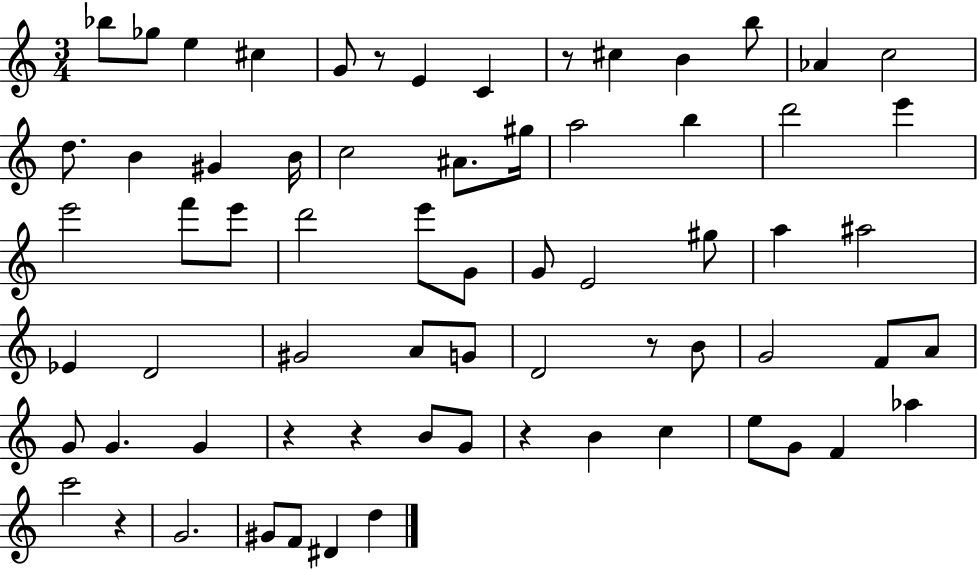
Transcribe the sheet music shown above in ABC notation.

X:1
T:
M:3/4
L:1/8
K:C
_b _g e2 ^c2 | G z E2 C2 | z ^c2 B2 b | _A2 c4 |
d3/2 B2 ^G2 B/2 | c4 ^A3/2 ^g/2 | a4 b2 | d'4 e'2 |
e'4 f' e' | d'4 e' G | G E4 ^g | a2 ^a4 |
_E2 D4 | ^G4 A =G | D4 z B | G4 F A |
G G3 G2 | z2 z2 B G | z2 B2 c2 | e G F2 _a2 |
c'4 z2 | G6 | ^G F ^D2 =d2 |]